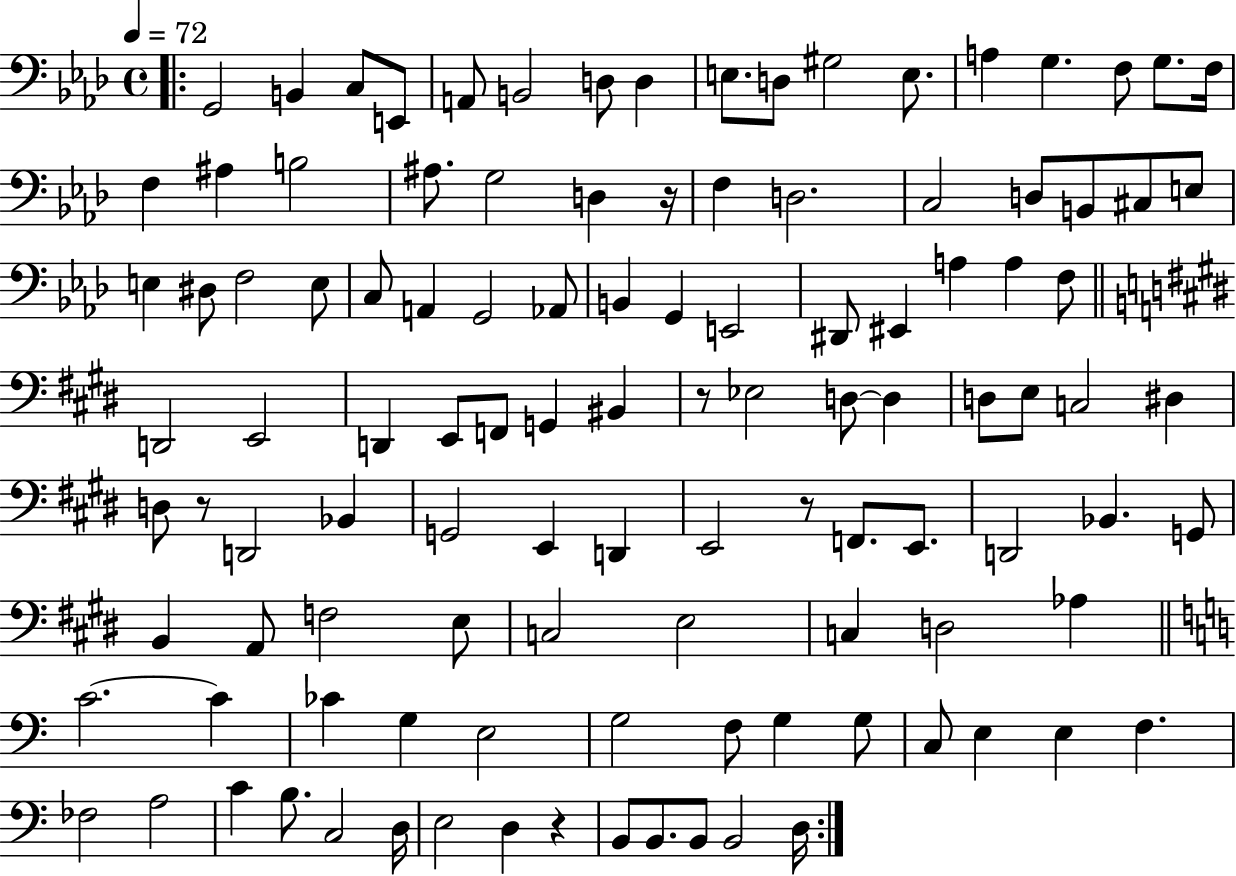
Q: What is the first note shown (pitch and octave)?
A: G2